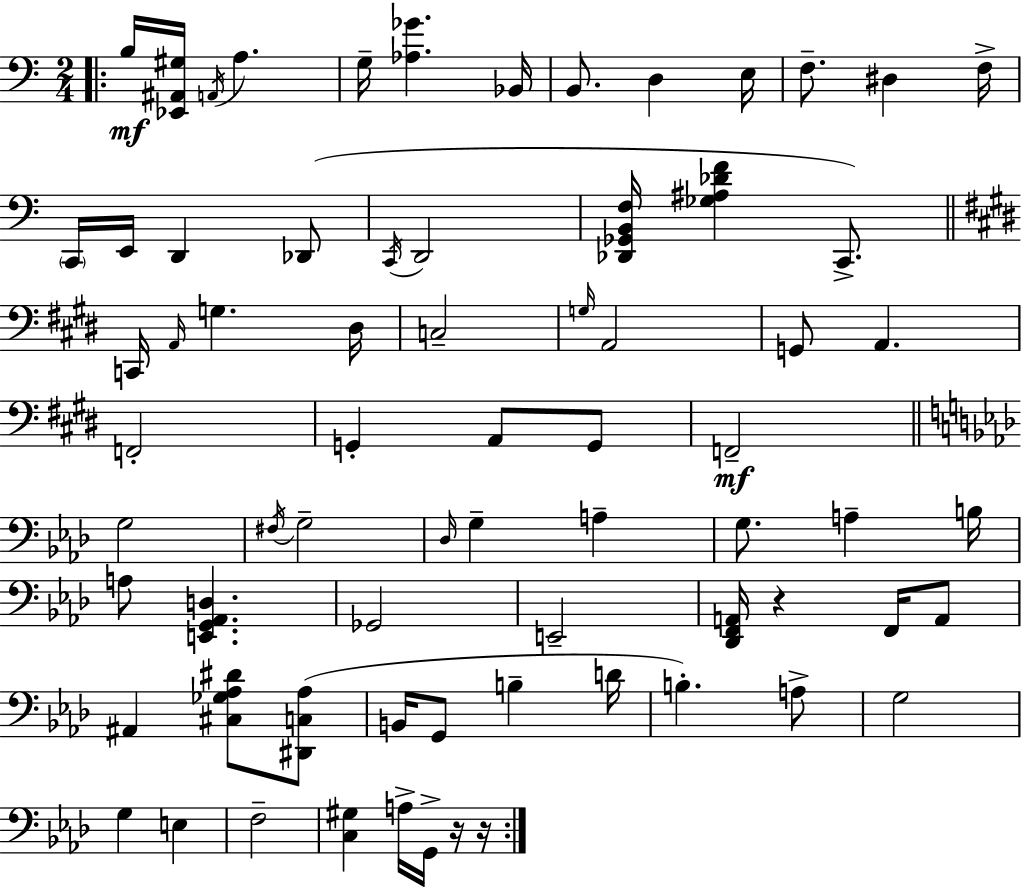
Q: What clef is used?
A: bass